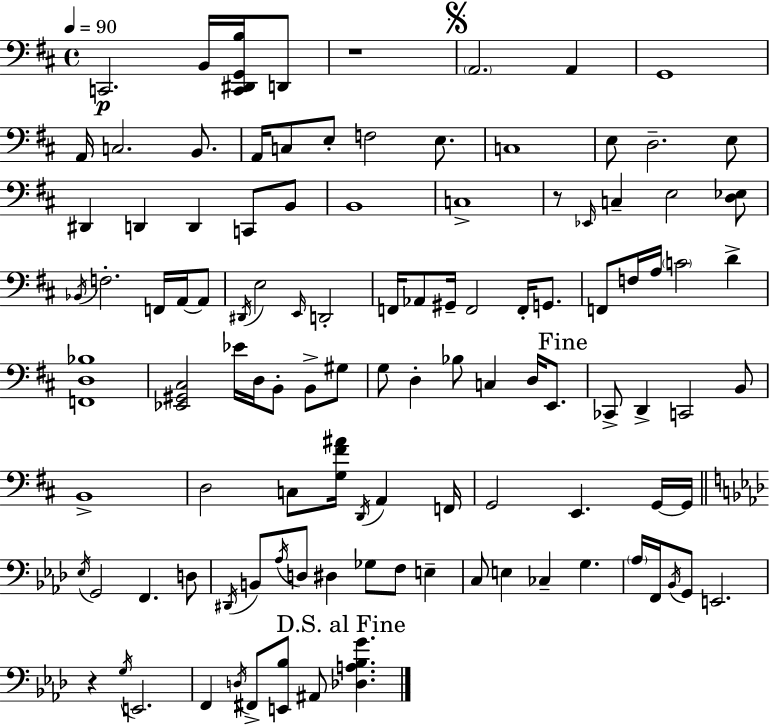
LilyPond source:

{
  \clef bass
  \time 4/4
  \defaultTimeSignature
  \key d \major
  \tempo 4 = 90
  c,2.\p b,16 <c, dis, g, b>16 d,8 | r1 | \mark \markup { \musicglyph "scripts.segno" } \parenthesize a,2. a,4 | g,1 | \break a,16 c2. b,8. | a,16 c8 e8-. f2 e8. | c1 | e8 d2.-- e8 | \break dis,4 d,4 d,4 c,8 b,8 | b,1 | c1-> | r8 \grace { ees,16 } c4-- e2 <d ees>8 | \break \acciaccatura { bes,16 } f2.-. f,16 a,16~ a,8 | \acciaccatura { dis,16 } e2 \grace { e,16 } d,2-. | f,16 aes,8 gis,16-- f,2 f,16-. g,8. | f,8 f16 a16 \parenthesize c'2 d'4-> | \break <f, d bes>1 | <ees, gis, cis>2 ees'16 d16 b,8-. b,8-> gis8 | g8 d4-. bes8 c4 d16 e,8. | \once \override Score.RehearsalMark.break-visibility = #begin-of-line-invisible \once \override Score.RehearsalMark.self-alignment-X = #RIGHT \mark "Fine" ces,8-> d,4-> c,2 b,8 | \break b,1-> | d2 c8 <g fis' ais'>16 \acciaccatura { d,16 } a,4 f,16 | g,2 e,4. g,16~ g,16 | \bar "||" \break \key aes \major \acciaccatura { ees16 } g,2 f,4. d8 | \acciaccatura { dis,16 } b,8 \acciaccatura { aes16 } d8 dis4 ges8 f8 e4-- | c8 e4 ces4-- g4. | \parenthesize aes16 f,16 \acciaccatura { bes,16 } g,8 e,2. | \break r4 \acciaccatura { g16 } e,2. | f,4 \acciaccatura { d16 } fis,8-> <e, bes>8 ais,8 <des a bes g'>4. | \once \override Score.RehearsalMark.break-visibility = #begin-of-line-invisible \once \override Score.RehearsalMark.self-alignment-X = #RIGHT \mark "D.S. al Fine" \bar "|."
}